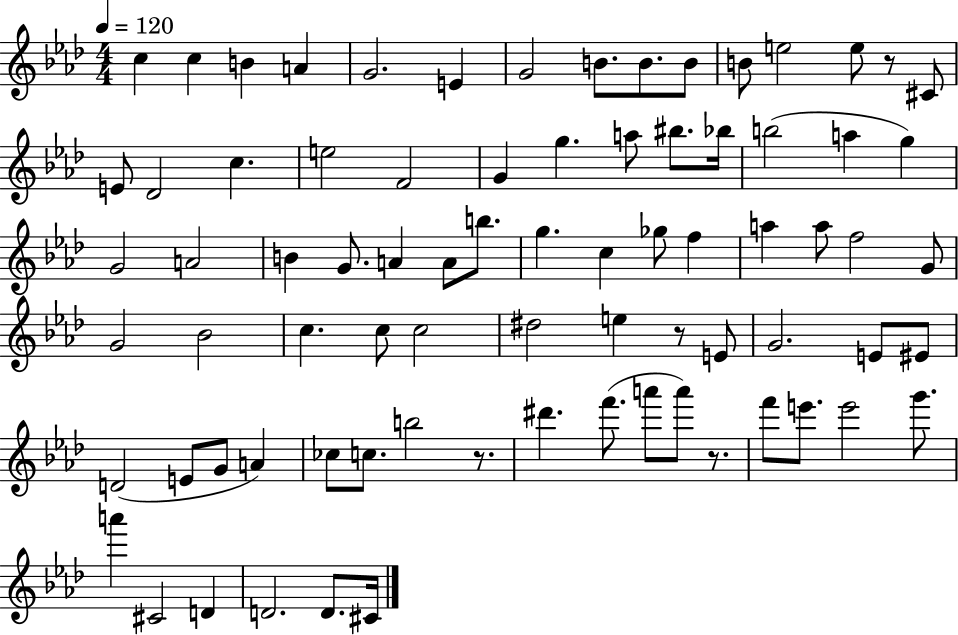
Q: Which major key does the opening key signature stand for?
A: Ab major